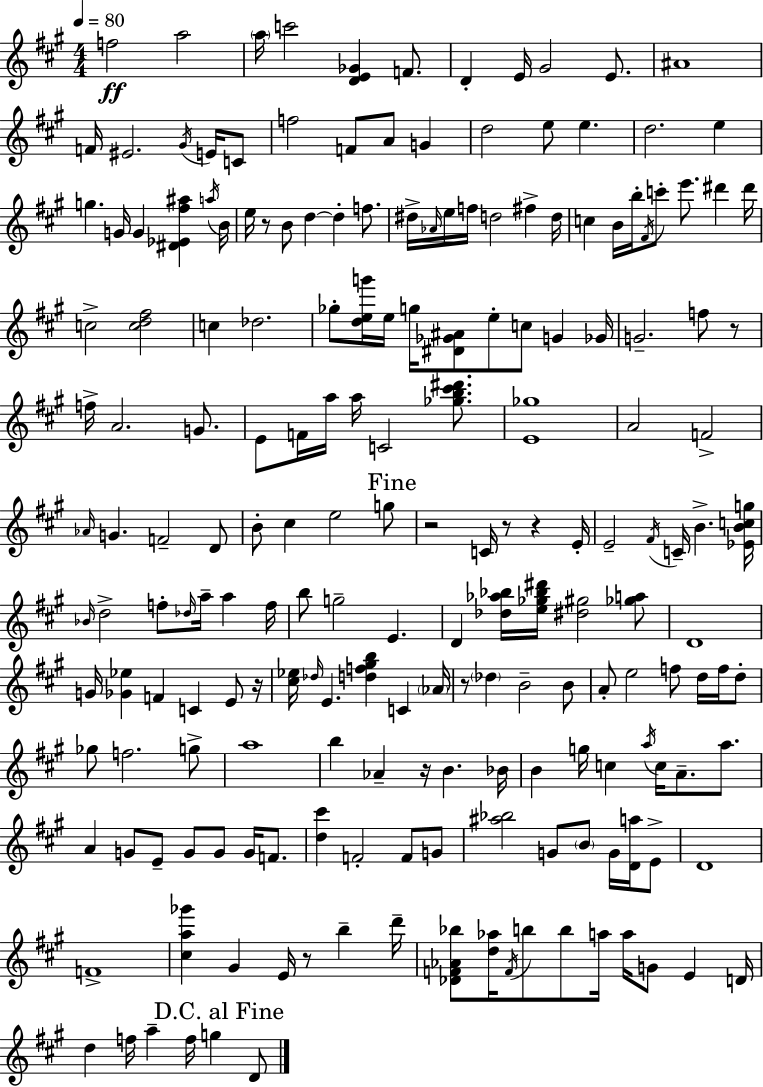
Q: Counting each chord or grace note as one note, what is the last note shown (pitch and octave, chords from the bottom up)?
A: D4